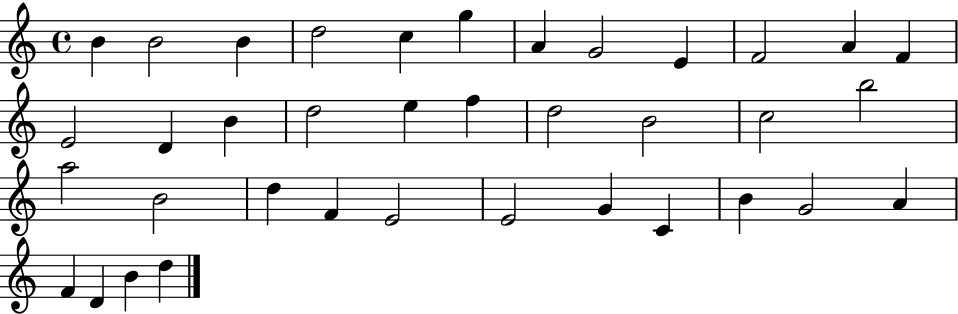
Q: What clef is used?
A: treble